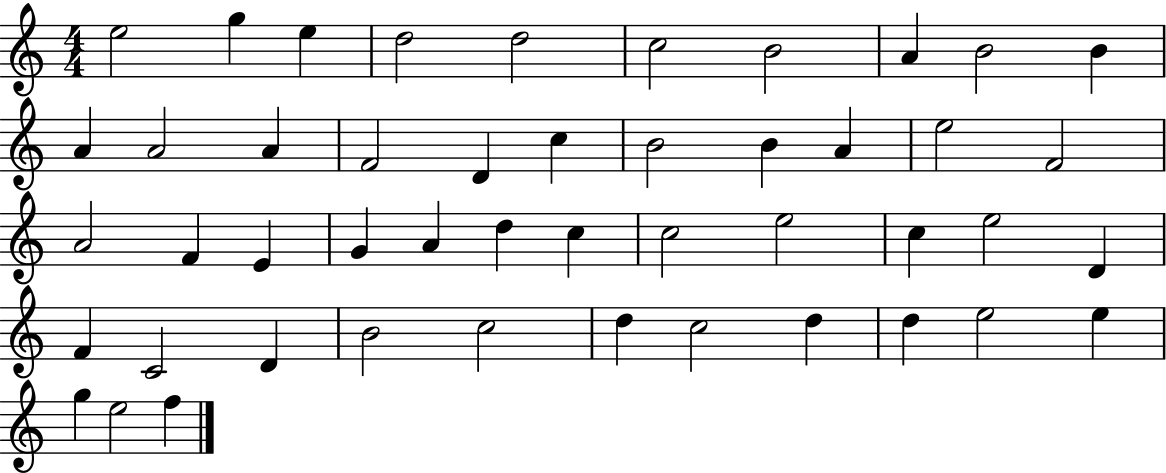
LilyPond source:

{
  \clef treble
  \numericTimeSignature
  \time 4/4
  \key c \major
  e''2 g''4 e''4 | d''2 d''2 | c''2 b'2 | a'4 b'2 b'4 | \break a'4 a'2 a'4 | f'2 d'4 c''4 | b'2 b'4 a'4 | e''2 f'2 | \break a'2 f'4 e'4 | g'4 a'4 d''4 c''4 | c''2 e''2 | c''4 e''2 d'4 | \break f'4 c'2 d'4 | b'2 c''2 | d''4 c''2 d''4 | d''4 e''2 e''4 | \break g''4 e''2 f''4 | \bar "|."
}